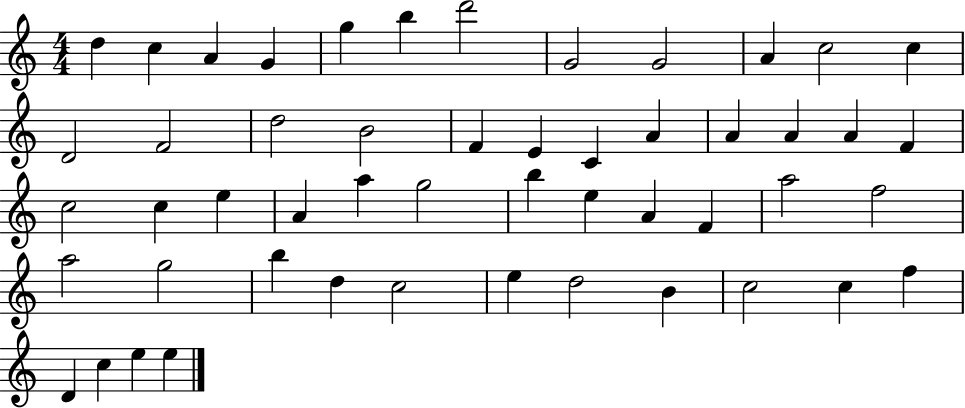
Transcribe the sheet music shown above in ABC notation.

X:1
T:
M:4/4
L:1/8
K:C
d2 c2 A2 G2 | g2 b2 d'4 | G4 G4 | A2 c4 c2 |
D4 F4 | d4 B4 | F2 E2 C2 A2 | A2 A2 A2 F2 |
c4 c2 e2 | A2 a2 g4 | b2 e2 A2 F2 | a4 f4 |
a4 g4 | b2 d2 c4 | e2 d4 B2 | c4 c2 f2 |
D2 c2 e2 e2 |]